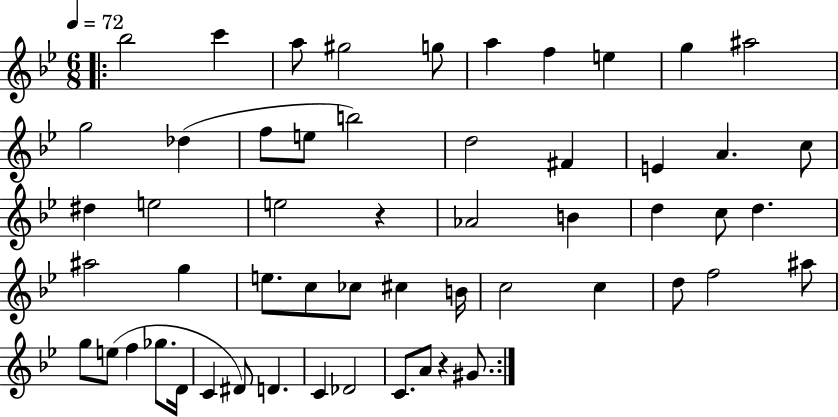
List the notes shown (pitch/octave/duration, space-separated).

Bb5/h C6/q A5/e G#5/h G5/e A5/q F5/q E5/q G5/q A#5/h G5/h Db5/q F5/e E5/e B5/h D5/h F#4/q E4/q A4/q. C5/e D#5/q E5/h E5/h R/q Ab4/h B4/q D5/q C5/e D5/q. A#5/h G5/q E5/e. C5/e Cb5/e C#5/q B4/s C5/h C5/q D5/e F5/h A#5/e G5/e E5/e F5/q Gb5/e. D4/s C4/q D#4/e D4/q. C4/q Db4/h C4/e. A4/e R/q G#4/e.